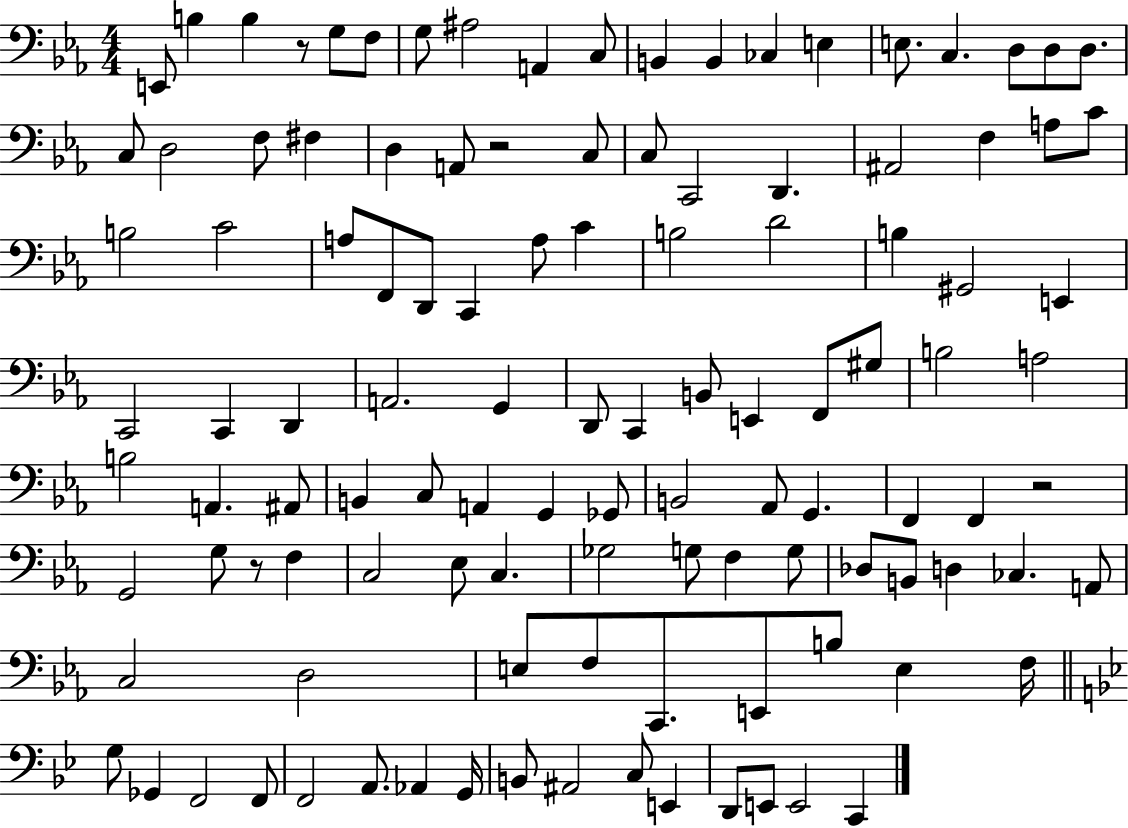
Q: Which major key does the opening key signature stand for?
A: Eb major